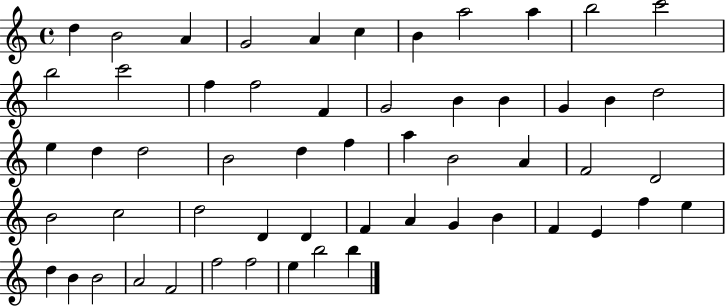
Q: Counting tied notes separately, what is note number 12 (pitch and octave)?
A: B5